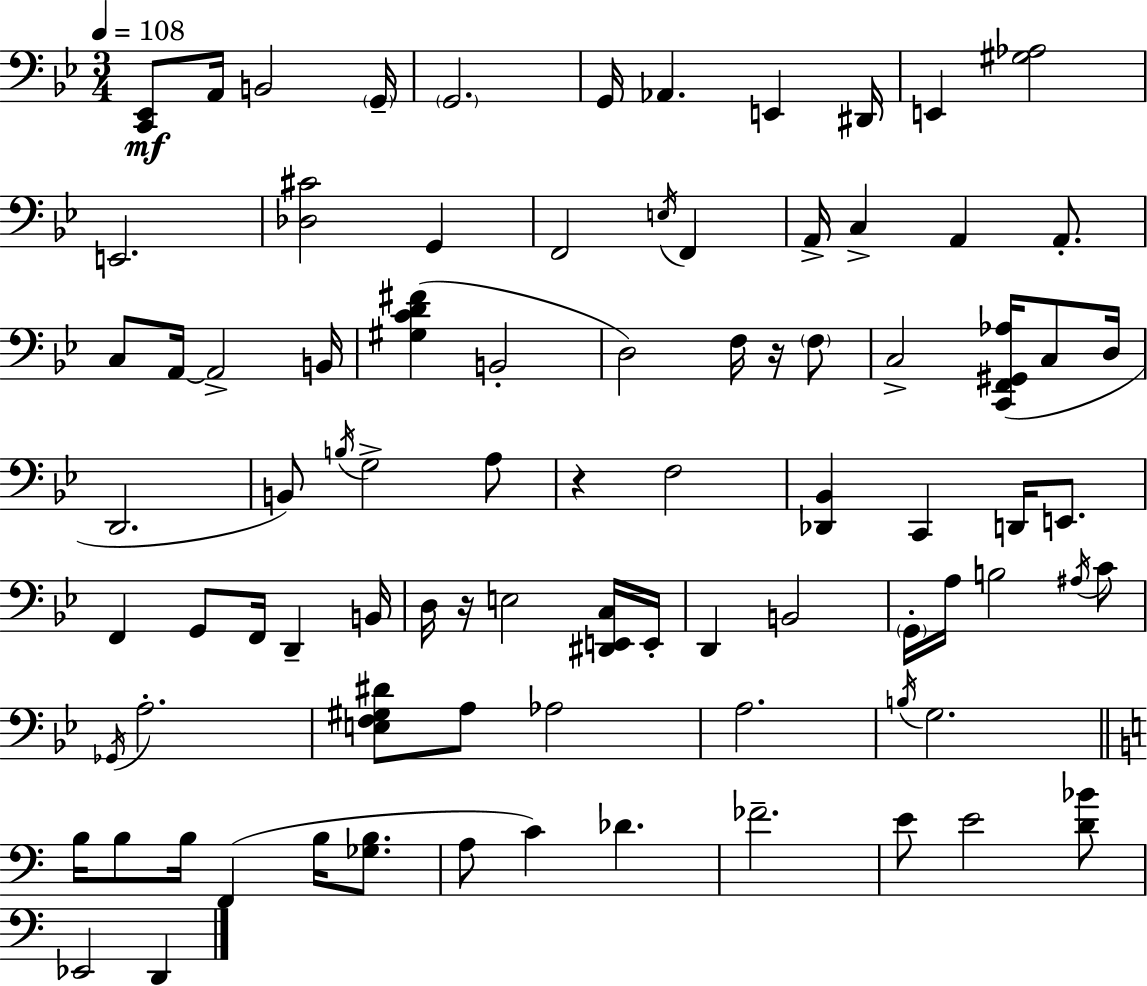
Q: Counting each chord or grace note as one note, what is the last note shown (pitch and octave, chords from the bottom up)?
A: D2